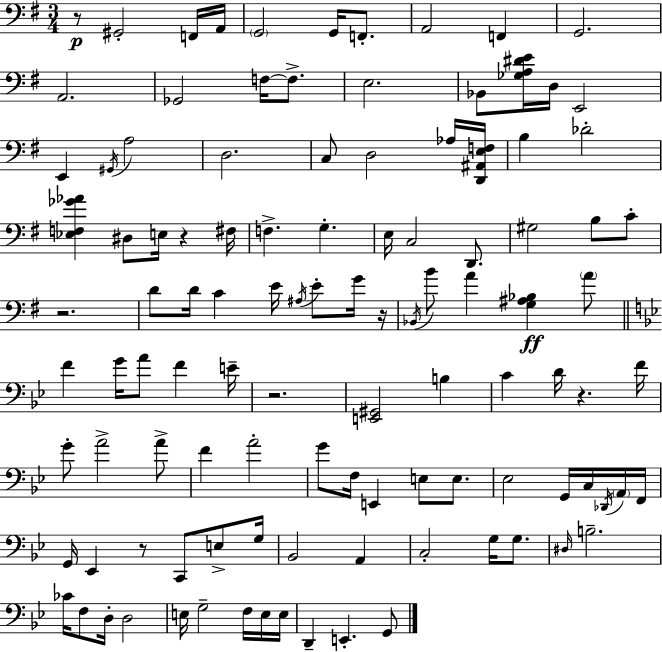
R/e G#2/h F2/s A2/s G2/h G2/s F2/e. A2/h F2/q G2/h. A2/h. Gb2/h F3/s F3/e. E3/h. Bb2/e [Gb3,A3,D#4,E4]/s D3/s E2/h E2/q {G#2/s} A3/h D3/h. C3/e D3/h Ab3/s [D2,A#2,E3,F3]/s B3/q Db4/h [Eb3,F3,Gb4,Ab4]/q D#3/e E3/s R/q F#3/s F3/q. G3/q. E3/s C3/h D2/e. G#3/h B3/e C4/e R/h. D4/e D4/s C4/q E4/s {A#3/s} E4/e G4/s R/s {Bb2/s} B4/e A4/q [G3,A#3,Bb3]/q A4/e F4/q G4/s A4/e F4/q E4/s R/h. [E2,G#2]/h B3/q C4/q D4/s R/q. F4/s G4/e A4/h A4/e F4/q A4/h G4/e F3/s E2/q E3/e E3/e. Eb3/h G2/s C3/s {Db2/s} A2/s F2/s G2/s Eb2/q R/e C2/e E3/e G3/s Bb2/h A2/q C3/h G3/s G3/e. {D#3/s} B3/h. Cb4/s F3/e D3/s D3/h E3/s G3/h F3/s E3/s E3/s D2/q E2/q. G2/e